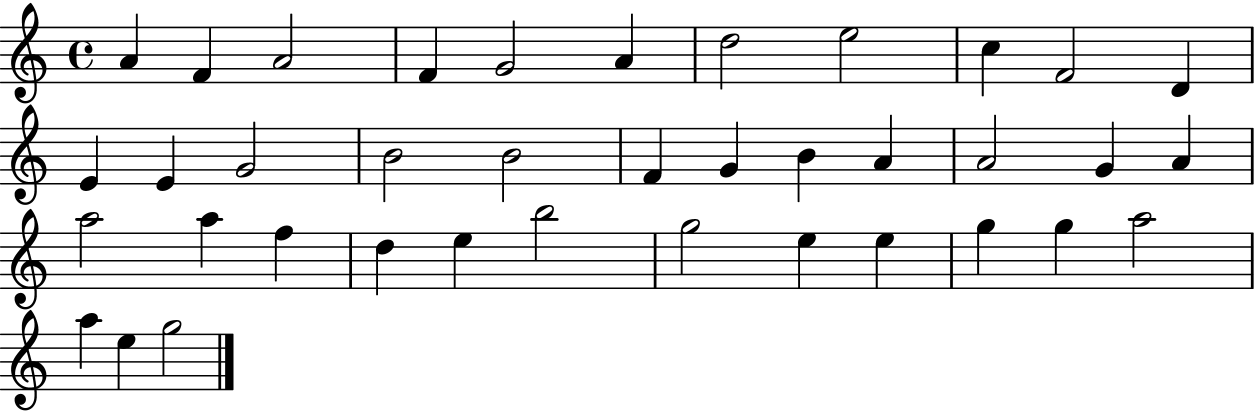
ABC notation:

X:1
T:
M:C
L:1/8
K:C
A2 F2 A4 | F2 G4 A2 | d4 e4 | c2 F4 D2 |
E2 E2 G4 | B4 B4 | F2 G2 B2 A2 | A4 G2 A2 |
a4 a2 f2 | d2 e2 b4 | g4 e2 e2 | g2 g2 a4 |
a2 e2 g4 |]